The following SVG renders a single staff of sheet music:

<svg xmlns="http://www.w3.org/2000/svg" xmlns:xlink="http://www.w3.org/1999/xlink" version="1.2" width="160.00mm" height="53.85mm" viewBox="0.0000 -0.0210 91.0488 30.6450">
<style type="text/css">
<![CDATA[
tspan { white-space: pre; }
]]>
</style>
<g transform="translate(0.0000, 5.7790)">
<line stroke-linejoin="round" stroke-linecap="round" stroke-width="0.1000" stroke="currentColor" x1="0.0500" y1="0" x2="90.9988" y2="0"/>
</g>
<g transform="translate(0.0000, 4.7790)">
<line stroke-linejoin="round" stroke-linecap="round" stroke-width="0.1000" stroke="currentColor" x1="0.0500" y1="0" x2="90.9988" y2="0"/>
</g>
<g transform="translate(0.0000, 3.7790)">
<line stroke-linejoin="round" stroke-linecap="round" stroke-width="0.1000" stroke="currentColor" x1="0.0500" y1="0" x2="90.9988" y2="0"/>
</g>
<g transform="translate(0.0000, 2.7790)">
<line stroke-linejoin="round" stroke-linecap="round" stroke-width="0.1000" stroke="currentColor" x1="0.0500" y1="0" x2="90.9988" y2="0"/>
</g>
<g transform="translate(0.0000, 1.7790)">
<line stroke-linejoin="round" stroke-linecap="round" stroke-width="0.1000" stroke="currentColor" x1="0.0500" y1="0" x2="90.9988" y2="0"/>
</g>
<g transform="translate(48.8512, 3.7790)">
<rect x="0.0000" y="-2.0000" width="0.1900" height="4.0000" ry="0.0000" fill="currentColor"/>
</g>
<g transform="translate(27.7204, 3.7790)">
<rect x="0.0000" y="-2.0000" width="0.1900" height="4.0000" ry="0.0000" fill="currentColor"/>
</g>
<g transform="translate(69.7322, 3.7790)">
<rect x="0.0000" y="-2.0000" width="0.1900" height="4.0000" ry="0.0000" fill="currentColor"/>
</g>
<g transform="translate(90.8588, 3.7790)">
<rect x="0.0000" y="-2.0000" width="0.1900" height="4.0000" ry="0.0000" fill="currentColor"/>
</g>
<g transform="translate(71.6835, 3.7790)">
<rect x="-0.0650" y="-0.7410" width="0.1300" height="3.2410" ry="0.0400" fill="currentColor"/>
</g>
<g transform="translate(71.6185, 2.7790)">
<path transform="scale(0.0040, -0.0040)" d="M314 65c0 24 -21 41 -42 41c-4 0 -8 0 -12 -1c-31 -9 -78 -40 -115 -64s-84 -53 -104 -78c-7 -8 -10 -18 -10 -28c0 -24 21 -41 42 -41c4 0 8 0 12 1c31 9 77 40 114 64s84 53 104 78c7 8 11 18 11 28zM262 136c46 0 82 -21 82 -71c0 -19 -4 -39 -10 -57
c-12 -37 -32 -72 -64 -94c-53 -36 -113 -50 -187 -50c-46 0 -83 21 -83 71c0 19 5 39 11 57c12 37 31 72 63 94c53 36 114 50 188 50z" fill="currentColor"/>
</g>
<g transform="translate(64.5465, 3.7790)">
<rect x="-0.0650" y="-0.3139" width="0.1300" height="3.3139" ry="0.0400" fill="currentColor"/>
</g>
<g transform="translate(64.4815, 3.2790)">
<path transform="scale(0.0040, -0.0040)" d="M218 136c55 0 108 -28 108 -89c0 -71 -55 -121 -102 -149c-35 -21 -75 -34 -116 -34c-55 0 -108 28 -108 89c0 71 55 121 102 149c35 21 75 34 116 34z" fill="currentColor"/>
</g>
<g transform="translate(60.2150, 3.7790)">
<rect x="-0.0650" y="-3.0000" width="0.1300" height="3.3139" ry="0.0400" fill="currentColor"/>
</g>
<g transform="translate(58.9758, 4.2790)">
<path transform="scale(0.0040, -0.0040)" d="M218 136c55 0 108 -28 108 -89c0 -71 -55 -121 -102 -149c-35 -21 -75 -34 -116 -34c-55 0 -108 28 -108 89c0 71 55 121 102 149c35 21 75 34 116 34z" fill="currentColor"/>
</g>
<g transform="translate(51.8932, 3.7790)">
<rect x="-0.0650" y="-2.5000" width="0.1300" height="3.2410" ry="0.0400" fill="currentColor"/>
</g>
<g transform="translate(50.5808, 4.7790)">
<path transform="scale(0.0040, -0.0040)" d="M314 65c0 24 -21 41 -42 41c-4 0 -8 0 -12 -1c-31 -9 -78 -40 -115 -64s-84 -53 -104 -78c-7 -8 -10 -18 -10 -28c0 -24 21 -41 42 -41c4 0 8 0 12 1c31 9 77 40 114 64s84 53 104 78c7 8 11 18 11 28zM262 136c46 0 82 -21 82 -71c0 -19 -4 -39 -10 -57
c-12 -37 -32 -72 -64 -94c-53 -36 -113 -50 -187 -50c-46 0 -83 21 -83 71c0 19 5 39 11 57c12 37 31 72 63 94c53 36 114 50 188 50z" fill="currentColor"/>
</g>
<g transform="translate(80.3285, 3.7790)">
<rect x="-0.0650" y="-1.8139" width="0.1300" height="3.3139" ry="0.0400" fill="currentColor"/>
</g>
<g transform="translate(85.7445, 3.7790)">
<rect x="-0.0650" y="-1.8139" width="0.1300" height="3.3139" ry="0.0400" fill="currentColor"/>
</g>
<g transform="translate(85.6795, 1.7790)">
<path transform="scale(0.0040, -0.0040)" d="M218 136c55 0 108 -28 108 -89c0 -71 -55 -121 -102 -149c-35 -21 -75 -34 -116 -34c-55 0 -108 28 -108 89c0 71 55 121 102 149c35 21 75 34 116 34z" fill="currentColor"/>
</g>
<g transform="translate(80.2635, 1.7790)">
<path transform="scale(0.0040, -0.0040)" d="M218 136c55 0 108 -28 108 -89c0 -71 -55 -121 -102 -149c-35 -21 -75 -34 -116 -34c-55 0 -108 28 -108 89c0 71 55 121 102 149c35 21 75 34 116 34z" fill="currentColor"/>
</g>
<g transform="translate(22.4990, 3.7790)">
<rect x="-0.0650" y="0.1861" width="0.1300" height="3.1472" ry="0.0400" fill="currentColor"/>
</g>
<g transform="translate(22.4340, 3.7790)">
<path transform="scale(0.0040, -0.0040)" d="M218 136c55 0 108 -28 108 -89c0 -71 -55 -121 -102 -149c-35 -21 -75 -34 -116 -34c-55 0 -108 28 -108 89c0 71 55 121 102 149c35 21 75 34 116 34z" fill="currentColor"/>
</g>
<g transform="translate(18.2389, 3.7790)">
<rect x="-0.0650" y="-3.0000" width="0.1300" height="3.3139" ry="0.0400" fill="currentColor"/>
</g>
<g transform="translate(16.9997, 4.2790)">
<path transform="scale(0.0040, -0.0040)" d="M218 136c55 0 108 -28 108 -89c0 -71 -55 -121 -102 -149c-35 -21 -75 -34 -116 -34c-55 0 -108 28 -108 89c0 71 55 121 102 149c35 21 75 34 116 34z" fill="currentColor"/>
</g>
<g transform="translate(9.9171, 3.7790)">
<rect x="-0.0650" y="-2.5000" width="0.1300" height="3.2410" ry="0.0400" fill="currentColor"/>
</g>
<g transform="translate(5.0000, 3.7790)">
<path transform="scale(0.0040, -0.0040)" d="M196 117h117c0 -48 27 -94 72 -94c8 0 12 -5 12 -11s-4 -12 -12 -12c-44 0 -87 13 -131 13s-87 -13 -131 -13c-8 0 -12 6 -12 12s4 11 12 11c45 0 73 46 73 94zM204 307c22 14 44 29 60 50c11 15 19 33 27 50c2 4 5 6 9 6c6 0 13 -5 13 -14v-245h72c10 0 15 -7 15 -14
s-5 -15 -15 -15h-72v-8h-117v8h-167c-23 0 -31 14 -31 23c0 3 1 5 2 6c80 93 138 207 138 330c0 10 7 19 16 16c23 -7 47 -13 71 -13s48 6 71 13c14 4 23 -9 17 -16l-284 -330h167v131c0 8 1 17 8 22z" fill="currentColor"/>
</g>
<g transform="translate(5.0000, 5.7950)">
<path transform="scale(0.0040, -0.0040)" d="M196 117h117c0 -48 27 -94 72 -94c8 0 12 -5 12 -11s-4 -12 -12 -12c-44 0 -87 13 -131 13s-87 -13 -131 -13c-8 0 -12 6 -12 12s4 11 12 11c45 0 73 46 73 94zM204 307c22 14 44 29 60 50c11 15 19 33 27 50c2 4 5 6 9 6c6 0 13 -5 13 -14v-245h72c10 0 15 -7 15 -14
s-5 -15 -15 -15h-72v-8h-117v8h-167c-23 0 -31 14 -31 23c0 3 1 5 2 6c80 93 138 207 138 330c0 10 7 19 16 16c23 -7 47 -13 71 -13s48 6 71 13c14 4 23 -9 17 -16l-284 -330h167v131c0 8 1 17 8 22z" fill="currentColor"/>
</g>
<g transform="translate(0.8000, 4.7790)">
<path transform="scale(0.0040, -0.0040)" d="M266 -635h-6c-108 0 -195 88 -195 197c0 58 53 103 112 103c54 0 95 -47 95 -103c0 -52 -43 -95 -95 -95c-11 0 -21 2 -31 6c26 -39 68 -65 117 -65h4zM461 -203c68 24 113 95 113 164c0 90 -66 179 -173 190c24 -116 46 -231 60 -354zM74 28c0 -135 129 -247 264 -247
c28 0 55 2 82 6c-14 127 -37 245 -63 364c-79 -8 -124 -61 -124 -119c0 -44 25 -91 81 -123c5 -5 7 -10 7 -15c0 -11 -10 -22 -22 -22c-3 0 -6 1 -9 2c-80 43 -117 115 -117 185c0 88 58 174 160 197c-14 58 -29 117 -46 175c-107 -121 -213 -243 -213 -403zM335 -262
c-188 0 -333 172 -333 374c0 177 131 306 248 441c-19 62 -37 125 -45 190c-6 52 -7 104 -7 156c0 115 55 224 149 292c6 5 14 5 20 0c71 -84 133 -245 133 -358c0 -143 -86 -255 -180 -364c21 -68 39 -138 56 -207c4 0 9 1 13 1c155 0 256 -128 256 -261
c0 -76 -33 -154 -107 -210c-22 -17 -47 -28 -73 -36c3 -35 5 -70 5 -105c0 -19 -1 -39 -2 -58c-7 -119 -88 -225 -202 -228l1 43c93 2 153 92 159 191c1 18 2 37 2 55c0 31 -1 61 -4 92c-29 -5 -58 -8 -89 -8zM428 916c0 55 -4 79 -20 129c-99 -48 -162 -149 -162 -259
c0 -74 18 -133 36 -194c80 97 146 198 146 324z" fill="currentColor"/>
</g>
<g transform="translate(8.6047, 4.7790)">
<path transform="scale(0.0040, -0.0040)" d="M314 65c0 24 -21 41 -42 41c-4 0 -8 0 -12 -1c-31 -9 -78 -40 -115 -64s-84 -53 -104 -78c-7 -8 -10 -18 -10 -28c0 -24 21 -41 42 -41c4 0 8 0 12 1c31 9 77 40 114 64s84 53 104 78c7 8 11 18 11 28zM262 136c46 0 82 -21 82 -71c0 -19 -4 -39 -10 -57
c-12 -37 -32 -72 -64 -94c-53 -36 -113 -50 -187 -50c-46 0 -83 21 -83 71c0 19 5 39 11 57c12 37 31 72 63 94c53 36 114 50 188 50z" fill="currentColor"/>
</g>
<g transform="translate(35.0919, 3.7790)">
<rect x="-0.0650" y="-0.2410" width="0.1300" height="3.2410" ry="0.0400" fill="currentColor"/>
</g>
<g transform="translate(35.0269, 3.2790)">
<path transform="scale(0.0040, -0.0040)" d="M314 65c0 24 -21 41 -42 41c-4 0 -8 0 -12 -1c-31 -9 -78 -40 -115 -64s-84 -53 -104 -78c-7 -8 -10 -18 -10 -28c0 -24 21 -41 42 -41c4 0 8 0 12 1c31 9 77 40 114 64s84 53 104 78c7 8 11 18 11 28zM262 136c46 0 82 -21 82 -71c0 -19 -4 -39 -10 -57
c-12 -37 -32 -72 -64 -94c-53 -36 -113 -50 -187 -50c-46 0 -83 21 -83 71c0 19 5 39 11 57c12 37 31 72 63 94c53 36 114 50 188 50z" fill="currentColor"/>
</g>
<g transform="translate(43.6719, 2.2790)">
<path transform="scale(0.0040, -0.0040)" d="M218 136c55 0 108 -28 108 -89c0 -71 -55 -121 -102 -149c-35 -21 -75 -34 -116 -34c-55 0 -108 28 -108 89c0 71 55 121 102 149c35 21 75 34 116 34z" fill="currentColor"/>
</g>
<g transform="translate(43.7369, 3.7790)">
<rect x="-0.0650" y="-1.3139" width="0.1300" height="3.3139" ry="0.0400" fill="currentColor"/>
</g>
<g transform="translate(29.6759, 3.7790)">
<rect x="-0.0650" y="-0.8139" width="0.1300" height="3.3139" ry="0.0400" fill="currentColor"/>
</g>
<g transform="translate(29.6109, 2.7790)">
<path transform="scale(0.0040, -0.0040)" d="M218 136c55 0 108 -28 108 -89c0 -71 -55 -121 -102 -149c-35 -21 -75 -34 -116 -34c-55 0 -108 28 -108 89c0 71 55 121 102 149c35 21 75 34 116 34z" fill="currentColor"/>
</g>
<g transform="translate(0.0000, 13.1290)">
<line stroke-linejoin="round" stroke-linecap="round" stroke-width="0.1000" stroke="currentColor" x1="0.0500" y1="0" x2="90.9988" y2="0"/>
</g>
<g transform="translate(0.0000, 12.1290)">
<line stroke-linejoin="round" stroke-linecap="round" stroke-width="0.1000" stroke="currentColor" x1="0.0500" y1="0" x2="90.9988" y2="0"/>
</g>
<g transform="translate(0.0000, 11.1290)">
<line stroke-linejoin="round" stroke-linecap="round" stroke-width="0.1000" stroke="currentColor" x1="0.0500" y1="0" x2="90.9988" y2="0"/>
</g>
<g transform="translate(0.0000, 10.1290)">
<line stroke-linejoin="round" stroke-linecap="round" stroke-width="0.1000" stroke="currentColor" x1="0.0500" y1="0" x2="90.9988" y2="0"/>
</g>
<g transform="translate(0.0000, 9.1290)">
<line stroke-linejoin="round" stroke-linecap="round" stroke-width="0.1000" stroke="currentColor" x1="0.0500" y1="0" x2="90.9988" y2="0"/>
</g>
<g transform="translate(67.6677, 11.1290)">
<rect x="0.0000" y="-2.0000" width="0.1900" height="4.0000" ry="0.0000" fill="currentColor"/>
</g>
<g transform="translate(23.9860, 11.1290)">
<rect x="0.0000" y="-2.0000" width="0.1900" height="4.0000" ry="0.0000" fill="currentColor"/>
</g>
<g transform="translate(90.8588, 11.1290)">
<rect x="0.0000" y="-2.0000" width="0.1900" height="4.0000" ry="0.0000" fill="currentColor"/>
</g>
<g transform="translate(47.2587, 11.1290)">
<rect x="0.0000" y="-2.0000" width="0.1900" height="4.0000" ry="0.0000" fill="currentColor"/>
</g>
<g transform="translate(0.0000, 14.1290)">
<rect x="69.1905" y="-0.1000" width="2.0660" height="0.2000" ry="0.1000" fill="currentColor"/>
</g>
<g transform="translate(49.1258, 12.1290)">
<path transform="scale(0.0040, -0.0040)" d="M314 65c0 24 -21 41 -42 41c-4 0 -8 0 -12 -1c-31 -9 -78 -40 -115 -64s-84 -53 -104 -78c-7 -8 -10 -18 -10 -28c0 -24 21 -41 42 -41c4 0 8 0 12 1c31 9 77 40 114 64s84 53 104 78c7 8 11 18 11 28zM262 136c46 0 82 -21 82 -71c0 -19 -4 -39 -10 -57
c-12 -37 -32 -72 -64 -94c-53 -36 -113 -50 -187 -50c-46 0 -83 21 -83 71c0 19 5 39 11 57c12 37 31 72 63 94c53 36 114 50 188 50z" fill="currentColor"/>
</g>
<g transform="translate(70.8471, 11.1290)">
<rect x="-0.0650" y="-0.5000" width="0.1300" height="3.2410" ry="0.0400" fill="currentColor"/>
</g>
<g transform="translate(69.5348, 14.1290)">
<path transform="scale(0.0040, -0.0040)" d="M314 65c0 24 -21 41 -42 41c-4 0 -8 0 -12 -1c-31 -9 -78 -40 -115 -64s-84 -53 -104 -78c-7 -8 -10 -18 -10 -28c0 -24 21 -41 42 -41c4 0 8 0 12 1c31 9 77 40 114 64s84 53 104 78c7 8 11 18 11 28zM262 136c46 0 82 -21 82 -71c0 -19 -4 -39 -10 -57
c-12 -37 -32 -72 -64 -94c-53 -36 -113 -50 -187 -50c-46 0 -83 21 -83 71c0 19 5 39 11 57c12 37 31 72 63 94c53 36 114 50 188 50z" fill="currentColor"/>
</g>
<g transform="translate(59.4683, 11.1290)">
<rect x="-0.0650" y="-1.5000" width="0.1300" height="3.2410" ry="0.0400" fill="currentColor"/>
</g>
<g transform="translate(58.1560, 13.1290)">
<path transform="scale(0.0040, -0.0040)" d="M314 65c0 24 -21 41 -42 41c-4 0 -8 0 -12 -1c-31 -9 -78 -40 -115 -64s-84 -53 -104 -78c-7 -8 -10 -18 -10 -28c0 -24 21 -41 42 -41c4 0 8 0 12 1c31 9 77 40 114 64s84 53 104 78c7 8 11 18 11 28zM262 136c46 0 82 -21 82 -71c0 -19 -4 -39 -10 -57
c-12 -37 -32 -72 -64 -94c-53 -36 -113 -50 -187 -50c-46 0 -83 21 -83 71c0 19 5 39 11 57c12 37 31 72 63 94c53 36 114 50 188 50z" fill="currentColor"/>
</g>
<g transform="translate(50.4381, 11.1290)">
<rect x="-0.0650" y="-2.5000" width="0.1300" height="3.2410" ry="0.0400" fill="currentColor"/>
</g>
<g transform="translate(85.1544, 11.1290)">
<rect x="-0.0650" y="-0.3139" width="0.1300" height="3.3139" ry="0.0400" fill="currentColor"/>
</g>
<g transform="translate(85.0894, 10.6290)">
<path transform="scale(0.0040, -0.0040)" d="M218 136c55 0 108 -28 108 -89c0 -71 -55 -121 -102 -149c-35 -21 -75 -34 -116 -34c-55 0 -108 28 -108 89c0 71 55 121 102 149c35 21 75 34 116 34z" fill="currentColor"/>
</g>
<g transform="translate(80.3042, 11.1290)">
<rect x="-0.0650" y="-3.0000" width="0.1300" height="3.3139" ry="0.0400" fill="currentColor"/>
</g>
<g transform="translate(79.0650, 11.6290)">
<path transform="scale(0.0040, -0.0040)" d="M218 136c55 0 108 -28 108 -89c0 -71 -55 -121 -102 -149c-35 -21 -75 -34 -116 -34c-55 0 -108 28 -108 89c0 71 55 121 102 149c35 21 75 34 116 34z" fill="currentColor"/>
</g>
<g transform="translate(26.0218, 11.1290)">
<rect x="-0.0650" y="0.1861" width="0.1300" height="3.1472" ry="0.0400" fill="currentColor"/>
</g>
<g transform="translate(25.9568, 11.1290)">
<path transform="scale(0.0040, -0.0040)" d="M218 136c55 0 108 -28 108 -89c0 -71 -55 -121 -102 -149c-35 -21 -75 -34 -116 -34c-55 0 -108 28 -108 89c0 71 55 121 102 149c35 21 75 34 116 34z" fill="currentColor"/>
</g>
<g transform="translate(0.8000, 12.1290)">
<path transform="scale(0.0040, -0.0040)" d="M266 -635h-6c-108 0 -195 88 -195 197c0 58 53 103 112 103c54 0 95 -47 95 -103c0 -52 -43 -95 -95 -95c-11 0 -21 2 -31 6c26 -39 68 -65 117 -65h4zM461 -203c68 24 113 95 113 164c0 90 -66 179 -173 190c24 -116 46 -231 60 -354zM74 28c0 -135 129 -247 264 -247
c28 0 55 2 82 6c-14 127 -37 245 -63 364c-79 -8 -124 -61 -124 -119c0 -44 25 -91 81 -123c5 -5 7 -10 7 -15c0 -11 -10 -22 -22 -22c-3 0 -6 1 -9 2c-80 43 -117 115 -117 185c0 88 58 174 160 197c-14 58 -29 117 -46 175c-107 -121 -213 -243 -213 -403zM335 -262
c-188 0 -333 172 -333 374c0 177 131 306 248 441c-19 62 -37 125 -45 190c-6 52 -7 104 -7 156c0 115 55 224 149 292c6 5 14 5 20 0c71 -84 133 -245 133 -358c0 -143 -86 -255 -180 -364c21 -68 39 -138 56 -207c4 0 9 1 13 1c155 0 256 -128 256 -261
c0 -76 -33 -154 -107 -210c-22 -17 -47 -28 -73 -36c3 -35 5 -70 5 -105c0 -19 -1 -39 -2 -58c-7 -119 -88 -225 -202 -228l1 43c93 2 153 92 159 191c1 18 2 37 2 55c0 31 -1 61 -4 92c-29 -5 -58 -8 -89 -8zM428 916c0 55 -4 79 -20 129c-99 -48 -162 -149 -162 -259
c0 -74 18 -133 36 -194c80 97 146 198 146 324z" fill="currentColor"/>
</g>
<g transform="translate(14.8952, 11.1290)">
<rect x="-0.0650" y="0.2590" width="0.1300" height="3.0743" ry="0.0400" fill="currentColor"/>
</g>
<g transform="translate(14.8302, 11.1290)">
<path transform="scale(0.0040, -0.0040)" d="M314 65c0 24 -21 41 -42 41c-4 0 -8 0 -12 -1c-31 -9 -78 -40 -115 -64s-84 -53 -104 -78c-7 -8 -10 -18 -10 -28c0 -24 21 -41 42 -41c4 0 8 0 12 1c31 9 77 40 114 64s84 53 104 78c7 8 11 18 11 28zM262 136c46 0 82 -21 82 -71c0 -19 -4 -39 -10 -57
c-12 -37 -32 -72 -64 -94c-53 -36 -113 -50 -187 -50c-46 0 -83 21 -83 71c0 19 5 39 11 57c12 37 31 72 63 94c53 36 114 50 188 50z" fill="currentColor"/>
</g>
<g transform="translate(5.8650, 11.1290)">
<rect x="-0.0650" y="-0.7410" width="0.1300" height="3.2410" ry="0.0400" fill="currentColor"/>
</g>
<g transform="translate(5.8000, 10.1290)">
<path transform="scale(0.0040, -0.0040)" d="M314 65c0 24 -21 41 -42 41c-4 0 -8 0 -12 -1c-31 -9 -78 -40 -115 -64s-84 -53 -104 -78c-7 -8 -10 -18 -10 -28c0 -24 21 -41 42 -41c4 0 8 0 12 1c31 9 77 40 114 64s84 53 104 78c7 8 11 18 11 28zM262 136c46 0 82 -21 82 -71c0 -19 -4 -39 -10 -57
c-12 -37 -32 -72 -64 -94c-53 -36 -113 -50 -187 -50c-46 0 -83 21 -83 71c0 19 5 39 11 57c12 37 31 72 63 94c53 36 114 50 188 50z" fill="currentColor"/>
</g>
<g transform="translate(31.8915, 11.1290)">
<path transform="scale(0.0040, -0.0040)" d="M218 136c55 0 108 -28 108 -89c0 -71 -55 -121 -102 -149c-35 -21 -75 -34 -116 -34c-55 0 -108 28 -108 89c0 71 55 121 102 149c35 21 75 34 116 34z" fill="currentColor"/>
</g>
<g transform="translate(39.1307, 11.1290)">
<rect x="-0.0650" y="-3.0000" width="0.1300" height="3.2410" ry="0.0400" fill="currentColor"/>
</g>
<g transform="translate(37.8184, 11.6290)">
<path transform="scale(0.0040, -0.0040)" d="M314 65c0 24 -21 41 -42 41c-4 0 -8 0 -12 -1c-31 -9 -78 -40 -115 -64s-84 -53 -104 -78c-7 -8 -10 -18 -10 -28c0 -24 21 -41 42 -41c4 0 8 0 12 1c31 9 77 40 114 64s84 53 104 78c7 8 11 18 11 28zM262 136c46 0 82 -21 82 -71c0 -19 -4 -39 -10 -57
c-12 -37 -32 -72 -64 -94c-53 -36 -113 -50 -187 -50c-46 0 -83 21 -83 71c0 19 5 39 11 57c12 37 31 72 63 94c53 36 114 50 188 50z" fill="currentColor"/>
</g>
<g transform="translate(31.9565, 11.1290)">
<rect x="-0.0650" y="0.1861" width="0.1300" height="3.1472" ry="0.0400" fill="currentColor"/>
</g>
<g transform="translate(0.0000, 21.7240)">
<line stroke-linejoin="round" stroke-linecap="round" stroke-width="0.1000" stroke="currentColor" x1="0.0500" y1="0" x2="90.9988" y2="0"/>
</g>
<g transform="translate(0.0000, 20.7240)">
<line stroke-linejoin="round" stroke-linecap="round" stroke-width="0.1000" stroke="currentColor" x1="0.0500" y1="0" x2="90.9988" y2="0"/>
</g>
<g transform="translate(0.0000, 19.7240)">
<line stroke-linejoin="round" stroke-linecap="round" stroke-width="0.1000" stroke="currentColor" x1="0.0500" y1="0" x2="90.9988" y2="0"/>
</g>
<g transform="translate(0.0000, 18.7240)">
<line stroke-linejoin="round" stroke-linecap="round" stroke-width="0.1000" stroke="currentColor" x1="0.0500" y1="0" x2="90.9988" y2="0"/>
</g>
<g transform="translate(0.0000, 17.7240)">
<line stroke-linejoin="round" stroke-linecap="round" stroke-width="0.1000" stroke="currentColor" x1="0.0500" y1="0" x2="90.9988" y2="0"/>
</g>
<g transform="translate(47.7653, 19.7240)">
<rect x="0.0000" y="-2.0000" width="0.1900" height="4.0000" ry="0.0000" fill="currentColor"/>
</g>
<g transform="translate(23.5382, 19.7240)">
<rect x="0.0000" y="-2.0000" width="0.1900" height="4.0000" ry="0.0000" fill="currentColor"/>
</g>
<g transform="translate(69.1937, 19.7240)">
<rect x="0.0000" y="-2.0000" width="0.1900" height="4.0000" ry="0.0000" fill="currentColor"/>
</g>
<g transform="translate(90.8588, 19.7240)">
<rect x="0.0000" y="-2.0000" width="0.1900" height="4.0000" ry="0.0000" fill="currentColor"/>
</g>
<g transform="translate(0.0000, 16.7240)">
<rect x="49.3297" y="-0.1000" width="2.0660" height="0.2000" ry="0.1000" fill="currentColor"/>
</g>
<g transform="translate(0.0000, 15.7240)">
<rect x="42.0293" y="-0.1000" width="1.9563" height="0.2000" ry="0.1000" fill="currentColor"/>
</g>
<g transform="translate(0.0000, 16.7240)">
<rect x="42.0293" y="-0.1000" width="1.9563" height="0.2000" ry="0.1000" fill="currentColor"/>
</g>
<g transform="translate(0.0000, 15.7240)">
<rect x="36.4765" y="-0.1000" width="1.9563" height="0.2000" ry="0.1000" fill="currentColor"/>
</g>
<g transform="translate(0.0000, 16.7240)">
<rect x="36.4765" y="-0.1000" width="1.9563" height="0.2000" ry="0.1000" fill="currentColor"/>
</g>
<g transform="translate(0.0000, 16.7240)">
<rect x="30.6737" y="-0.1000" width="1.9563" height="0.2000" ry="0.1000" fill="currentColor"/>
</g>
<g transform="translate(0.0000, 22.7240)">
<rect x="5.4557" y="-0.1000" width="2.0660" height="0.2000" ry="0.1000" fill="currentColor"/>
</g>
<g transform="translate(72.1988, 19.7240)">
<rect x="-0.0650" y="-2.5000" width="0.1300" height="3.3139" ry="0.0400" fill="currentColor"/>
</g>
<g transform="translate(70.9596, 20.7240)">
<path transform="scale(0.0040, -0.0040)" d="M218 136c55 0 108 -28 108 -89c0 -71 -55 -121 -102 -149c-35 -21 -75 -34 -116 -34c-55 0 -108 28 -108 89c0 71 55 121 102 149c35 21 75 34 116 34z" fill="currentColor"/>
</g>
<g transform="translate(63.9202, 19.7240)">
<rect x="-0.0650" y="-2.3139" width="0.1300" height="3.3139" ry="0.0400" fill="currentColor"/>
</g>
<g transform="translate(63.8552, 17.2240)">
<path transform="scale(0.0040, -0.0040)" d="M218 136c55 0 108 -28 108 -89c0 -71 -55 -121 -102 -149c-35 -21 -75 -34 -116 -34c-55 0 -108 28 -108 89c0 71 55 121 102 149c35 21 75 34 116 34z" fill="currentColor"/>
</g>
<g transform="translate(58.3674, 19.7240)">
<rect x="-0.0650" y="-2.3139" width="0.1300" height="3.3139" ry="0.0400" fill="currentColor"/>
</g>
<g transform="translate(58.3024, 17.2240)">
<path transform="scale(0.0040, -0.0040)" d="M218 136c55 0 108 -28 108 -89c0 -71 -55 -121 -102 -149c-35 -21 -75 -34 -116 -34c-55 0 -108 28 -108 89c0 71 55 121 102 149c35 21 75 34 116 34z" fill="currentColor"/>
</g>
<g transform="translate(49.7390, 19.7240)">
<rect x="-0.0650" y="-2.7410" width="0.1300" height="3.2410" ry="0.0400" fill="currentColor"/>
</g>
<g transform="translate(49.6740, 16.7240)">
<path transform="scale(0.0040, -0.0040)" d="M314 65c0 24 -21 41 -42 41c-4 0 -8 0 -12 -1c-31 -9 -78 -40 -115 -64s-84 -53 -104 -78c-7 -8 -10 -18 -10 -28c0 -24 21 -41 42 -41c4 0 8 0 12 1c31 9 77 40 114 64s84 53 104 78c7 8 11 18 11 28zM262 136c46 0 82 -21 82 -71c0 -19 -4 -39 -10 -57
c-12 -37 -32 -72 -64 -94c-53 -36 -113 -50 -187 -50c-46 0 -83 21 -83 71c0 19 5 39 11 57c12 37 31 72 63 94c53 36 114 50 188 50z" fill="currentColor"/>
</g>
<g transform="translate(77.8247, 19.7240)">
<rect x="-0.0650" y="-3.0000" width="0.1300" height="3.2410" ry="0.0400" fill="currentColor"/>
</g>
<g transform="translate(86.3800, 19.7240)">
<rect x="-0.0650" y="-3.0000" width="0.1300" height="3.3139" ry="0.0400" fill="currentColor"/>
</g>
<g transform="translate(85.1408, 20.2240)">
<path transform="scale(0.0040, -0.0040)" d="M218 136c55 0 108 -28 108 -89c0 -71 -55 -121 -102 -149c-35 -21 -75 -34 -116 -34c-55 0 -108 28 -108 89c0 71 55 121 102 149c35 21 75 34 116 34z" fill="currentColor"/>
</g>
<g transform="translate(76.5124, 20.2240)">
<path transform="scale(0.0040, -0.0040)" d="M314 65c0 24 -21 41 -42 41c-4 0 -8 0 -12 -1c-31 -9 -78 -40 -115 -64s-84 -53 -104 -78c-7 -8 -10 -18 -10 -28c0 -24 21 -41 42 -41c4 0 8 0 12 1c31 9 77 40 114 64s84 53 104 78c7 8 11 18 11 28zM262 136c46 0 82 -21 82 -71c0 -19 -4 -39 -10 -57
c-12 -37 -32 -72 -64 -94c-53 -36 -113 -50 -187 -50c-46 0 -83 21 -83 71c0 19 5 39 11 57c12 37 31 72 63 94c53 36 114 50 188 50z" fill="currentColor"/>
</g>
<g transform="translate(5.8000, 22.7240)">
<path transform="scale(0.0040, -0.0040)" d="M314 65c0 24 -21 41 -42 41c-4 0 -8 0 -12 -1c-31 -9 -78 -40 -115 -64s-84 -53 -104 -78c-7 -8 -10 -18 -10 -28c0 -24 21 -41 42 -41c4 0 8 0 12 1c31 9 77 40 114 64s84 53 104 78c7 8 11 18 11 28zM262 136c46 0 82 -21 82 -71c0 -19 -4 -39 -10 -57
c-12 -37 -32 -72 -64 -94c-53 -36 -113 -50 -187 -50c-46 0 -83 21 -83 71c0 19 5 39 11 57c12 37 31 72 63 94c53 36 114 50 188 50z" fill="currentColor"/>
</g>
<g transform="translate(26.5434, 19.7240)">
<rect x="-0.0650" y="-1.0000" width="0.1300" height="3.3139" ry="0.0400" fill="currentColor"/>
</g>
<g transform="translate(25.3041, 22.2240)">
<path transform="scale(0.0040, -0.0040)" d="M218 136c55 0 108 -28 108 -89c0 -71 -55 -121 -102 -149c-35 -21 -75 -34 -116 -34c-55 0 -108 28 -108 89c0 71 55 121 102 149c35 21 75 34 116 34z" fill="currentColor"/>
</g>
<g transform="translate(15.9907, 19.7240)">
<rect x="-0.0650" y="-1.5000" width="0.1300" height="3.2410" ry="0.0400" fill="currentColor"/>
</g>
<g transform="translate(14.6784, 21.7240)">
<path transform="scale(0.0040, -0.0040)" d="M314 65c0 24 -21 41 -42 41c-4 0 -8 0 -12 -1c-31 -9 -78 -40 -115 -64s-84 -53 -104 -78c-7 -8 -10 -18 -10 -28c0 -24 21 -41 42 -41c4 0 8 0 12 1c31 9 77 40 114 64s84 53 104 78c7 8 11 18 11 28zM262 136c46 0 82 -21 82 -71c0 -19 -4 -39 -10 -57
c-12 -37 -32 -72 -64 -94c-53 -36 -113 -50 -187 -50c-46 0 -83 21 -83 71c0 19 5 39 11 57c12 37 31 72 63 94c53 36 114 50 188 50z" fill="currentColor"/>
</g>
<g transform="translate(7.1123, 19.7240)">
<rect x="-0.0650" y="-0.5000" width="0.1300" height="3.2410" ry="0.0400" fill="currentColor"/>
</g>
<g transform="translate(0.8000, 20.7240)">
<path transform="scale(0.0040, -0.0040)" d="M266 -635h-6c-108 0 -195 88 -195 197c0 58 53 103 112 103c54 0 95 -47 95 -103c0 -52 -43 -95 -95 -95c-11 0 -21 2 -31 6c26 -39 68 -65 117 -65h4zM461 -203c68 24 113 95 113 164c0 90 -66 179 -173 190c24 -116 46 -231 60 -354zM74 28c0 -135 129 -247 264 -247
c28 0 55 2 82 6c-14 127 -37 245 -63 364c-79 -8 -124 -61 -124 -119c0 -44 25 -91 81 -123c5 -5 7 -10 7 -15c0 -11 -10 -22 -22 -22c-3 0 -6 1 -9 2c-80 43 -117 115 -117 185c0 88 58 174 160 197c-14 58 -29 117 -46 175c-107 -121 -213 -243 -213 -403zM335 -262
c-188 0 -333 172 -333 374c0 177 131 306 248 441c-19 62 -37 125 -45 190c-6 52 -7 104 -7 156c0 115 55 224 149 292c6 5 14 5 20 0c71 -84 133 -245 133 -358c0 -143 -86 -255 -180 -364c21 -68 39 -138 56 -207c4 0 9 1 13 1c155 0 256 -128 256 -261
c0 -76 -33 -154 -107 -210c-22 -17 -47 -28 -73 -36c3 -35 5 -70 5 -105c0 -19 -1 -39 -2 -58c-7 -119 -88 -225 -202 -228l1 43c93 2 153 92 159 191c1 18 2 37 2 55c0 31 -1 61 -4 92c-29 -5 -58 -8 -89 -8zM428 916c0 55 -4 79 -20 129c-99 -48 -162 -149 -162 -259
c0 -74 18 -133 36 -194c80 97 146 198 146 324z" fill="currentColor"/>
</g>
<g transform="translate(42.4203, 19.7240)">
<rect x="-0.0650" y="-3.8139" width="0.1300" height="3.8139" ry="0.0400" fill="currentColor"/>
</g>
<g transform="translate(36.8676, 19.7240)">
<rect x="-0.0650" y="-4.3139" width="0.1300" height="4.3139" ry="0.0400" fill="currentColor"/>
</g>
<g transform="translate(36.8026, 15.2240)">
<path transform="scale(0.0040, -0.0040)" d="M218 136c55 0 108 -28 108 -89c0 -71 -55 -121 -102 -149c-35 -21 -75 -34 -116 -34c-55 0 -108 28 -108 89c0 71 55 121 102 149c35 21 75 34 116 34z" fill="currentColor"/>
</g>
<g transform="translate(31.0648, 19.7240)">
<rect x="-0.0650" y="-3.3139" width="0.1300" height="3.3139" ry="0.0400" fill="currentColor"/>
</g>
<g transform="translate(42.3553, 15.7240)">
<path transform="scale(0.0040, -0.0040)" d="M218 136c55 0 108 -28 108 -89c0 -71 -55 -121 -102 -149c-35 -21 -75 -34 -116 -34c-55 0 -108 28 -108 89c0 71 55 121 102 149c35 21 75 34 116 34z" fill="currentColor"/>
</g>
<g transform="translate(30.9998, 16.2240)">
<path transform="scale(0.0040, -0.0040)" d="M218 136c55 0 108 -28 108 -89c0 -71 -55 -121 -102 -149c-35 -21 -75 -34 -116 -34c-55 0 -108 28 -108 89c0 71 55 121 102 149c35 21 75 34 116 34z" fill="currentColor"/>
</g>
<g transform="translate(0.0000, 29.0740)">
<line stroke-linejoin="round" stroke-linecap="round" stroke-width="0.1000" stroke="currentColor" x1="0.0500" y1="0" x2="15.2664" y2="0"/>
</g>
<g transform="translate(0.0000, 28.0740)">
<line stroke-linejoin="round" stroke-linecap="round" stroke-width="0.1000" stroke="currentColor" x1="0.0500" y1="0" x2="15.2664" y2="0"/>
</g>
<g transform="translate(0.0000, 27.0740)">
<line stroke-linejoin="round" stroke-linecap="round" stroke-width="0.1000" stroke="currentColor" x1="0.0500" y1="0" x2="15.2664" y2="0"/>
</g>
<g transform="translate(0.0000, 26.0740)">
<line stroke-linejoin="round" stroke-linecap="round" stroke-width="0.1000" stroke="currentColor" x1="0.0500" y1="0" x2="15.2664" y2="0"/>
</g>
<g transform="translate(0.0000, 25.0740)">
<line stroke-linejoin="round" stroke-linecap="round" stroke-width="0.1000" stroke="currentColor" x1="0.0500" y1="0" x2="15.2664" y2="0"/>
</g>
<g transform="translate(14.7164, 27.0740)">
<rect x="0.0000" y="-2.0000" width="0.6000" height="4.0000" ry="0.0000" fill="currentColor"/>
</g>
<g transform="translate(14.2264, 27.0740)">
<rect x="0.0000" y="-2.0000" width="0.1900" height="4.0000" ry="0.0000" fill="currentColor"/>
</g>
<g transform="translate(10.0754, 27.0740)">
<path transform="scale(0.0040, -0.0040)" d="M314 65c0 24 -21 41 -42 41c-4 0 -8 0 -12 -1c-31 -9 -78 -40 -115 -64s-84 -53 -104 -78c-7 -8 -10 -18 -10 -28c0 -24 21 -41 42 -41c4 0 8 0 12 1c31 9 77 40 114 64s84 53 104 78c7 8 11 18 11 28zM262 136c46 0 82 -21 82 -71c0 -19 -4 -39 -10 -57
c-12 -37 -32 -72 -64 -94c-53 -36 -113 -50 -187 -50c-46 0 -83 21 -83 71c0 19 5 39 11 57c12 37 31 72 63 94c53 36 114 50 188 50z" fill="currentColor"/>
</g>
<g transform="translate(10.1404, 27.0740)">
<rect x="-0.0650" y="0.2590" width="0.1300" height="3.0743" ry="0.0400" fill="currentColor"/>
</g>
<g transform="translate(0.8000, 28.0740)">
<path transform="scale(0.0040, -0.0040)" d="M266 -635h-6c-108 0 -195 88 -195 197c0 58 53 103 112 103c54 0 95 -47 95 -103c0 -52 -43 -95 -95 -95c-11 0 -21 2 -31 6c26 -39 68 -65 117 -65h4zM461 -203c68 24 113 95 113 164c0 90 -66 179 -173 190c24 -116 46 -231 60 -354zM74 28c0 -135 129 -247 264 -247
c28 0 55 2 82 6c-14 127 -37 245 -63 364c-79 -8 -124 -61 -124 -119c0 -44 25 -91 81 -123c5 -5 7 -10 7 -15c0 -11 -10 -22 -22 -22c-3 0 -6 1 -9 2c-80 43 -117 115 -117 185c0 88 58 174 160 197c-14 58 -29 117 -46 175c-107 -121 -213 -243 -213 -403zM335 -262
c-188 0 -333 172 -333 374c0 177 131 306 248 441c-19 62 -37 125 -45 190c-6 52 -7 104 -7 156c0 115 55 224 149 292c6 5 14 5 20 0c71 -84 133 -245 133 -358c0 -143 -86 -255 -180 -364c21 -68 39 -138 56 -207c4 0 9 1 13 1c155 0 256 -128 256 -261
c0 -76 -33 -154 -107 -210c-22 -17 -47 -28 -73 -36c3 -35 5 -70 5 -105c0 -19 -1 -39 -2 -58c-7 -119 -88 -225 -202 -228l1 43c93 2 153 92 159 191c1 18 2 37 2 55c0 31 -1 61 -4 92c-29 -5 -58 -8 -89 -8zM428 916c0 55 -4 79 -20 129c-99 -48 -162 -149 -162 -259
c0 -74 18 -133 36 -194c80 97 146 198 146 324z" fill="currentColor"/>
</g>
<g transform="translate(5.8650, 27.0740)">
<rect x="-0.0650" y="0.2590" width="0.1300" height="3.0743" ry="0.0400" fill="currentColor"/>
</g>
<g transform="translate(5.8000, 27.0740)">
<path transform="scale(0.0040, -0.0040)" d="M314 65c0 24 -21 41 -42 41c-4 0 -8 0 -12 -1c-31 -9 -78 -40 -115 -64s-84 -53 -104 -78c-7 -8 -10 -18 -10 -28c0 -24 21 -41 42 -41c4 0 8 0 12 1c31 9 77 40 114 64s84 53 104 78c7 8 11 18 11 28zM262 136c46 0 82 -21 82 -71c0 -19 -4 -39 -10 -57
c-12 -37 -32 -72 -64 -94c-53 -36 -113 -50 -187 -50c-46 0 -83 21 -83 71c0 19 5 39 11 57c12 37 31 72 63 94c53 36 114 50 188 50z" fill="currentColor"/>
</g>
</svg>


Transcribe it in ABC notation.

X:1
T:
M:4/4
L:1/8
K:C
G4 A2 B2 | d2 c4 e2 | G4 A2 c2 | d4 f2 f2 |
d4 B4 | B2 B2 A4 | G4 E4 | C4 A2 c2 |
C4 E4 | D2 b2 d'2 c'2 | a4 g2 g2 | G2 A4 A2 |
B4 B4 |]